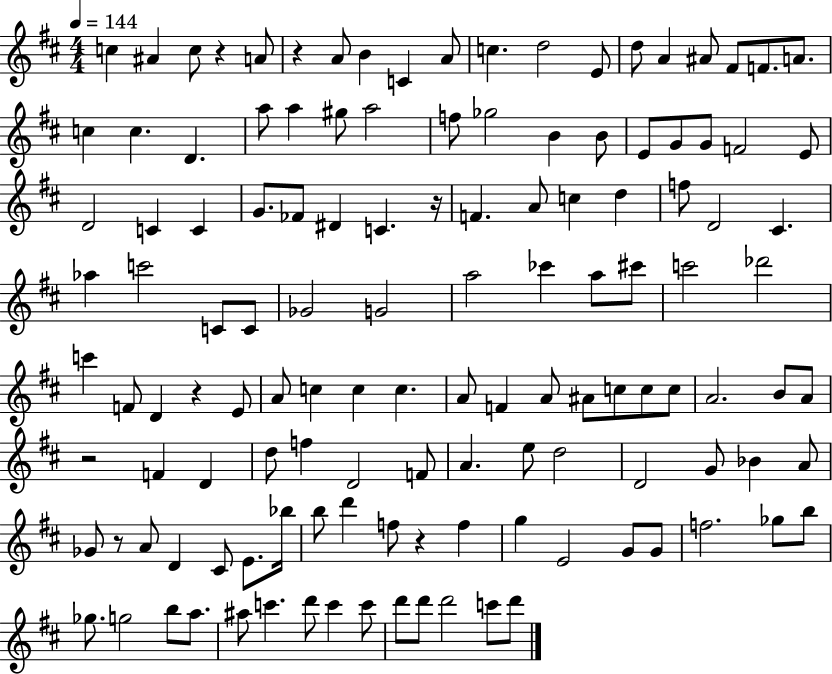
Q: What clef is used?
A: treble